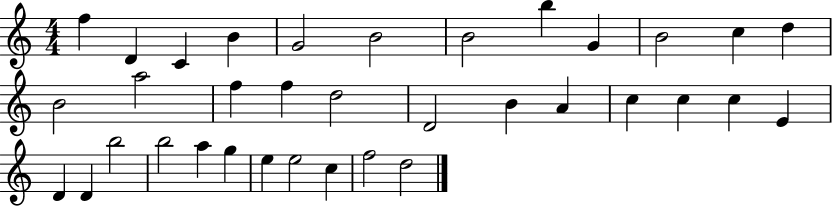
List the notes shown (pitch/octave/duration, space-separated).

F5/q D4/q C4/q B4/q G4/h B4/h B4/h B5/q G4/q B4/h C5/q D5/q B4/h A5/h F5/q F5/q D5/h D4/h B4/q A4/q C5/q C5/q C5/q E4/q D4/q D4/q B5/h B5/h A5/q G5/q E5/q E5/h C5/q F5/h D5/h